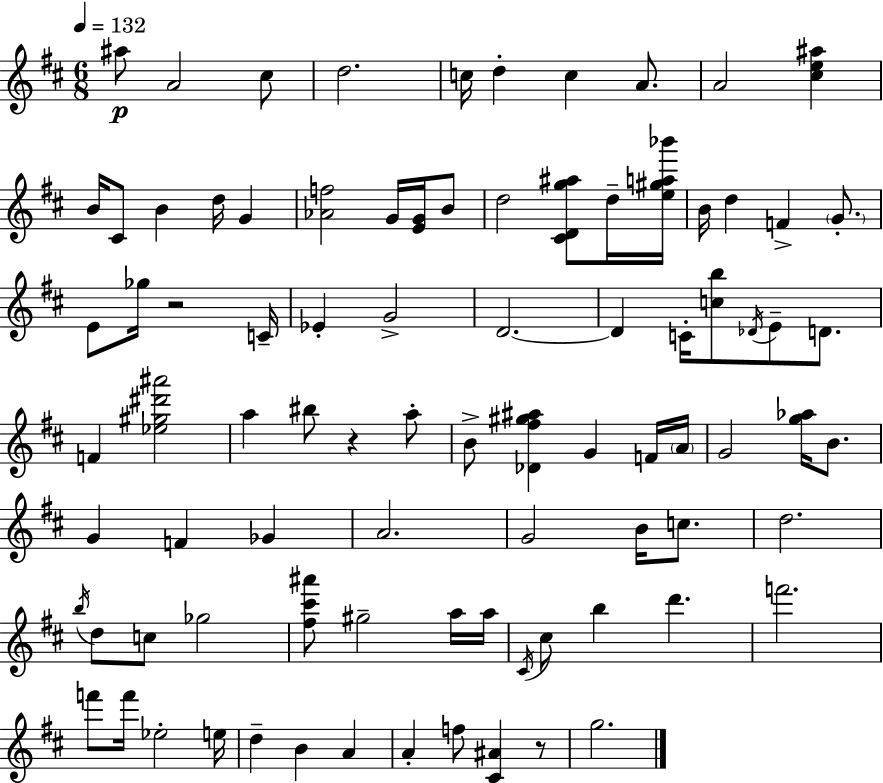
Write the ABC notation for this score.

X:1
T:
M:6/8
L:1/8
Q:1/4=132
K:D
!p!^a =A4 c | d6 | =c/2 .d2 =c2 A3/2 | A4 [ce^a]2 |
B/2 C B2 d/2 G2 | [_A=f]4 G/2 [EG]/2 B | d4 [CDg^a] !tenuto!d/2 [e^g=a_b']/2 | B/2 d2 !accent!=F2 .G3/2 |
E _g/2 z4 !tenuto!=C/2 | ._E2 !accent!G4 | D6- | D2 .=C/2 [=cb] {/_D/2} !tenuto!E =D3/2 |
=F2 [_e^g^d'^a']4 | a2 ^b z2 .a | !accent!B [_Df^g^a]2 =G2 =F/2 =A/2 | G4 [g_a]/2 B3/2 |
G2 =F2 _G2 | A6 | G4 B/2 =c3/2 | d6 |
{/b/2} d =c _g4 | [fc'^a'] !tenuto!^g4 =a/2 =a/2 | {/C/2} c b2 d'3 | =f'6 |
=f' =f'/2 ._e4 =e/2 | !tenuto!d2 B2 A2 | .A2 =f [C^A]2 z | g6 |]